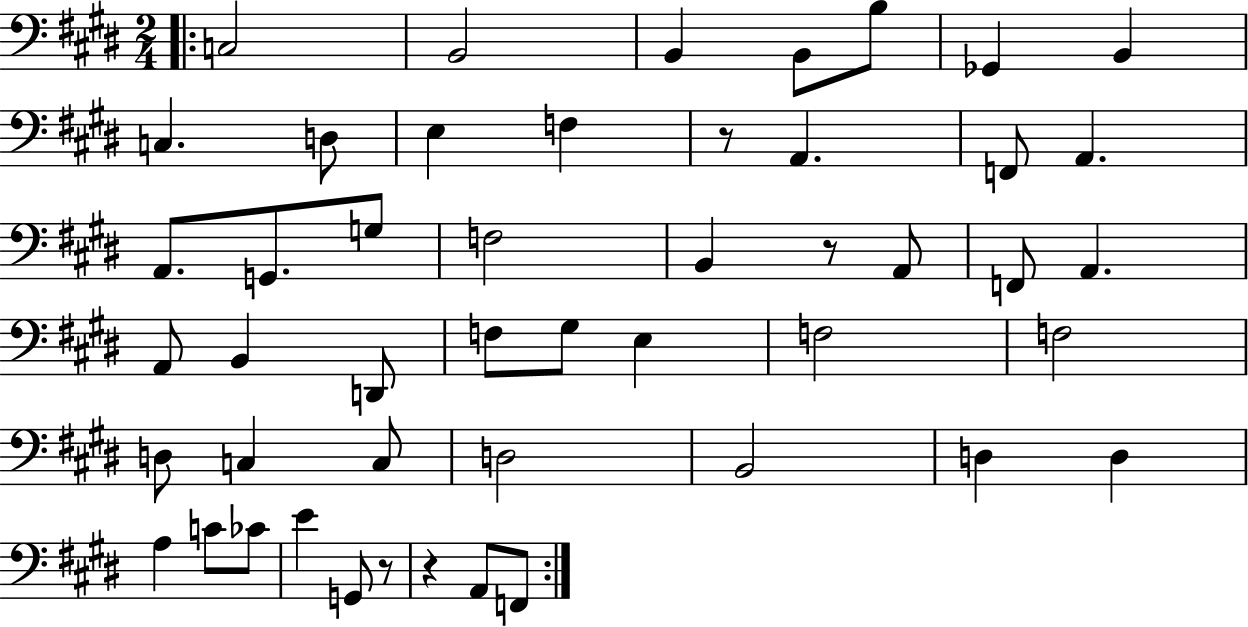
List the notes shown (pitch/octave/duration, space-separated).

C3/h B2/h B2/q B2/e B3/e Gb2/q B2/q C3/q. D3/e E3/q F3/q R/e A2/q. F2/e A2/q. A2/e. G2/e. G3/e F3/h B2/q R/e A2/e F2/e A2/q. A2/e B2/q D2/e F3/e G#3/e E3/q F3/h F3/h D3/e C3/q C3/e D3/h B2/h D3/q D3/q A3/q C4/e Cb4/e E4/q G2/e R/e R/q A2/e F2/e